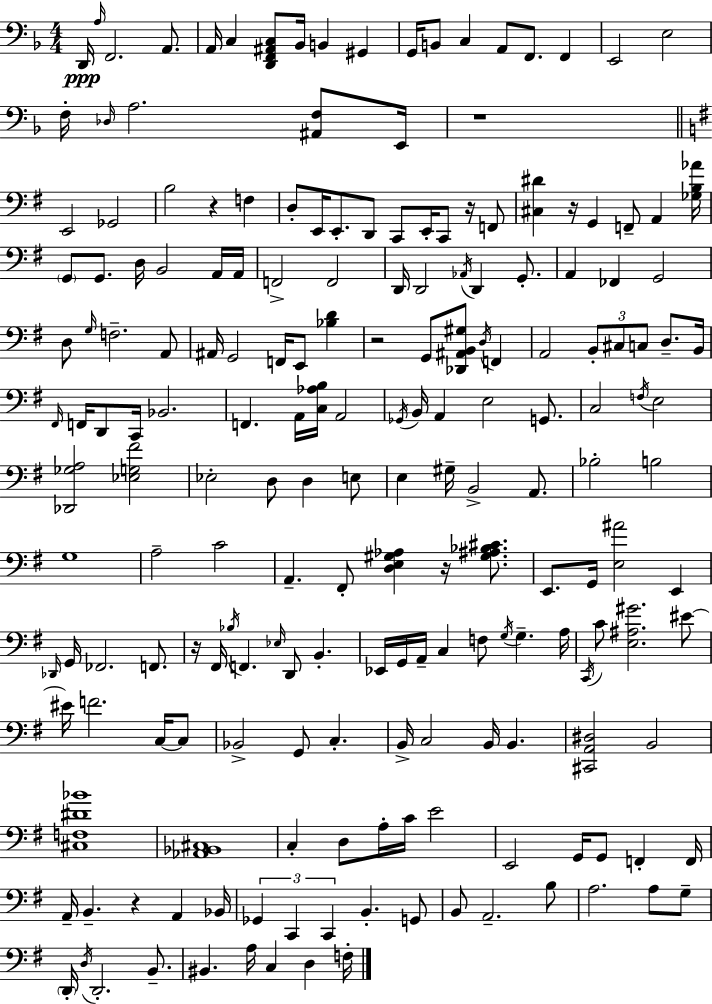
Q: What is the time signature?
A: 4/4